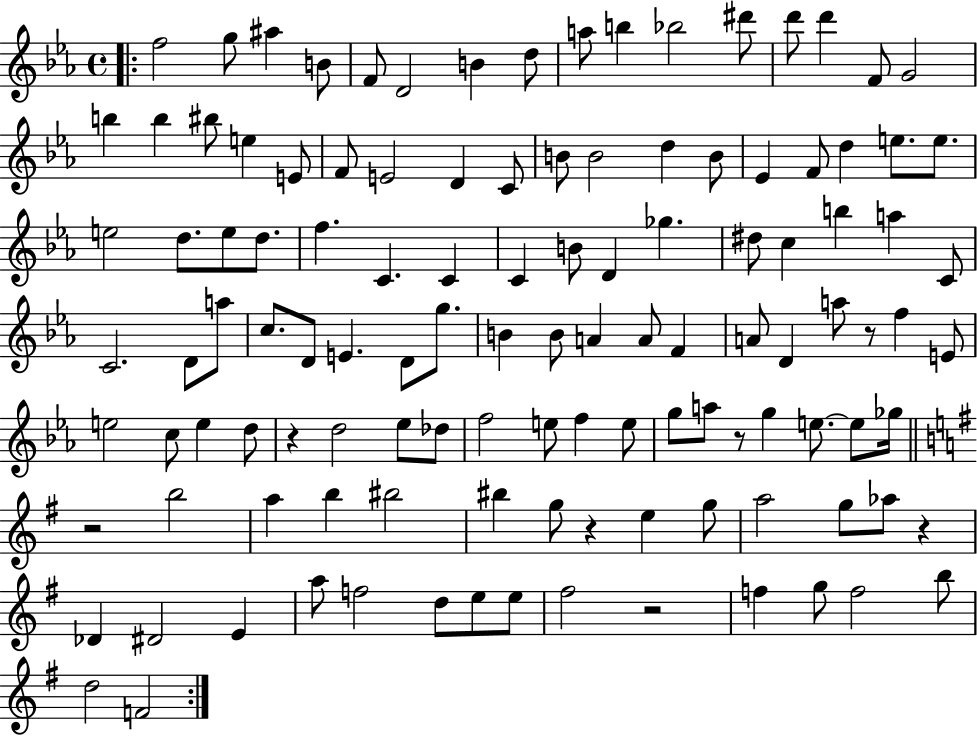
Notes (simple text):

F5/h G5/e A#5/q B4/e F4/e D4/h B4/q D5/e A5/e B5/q Bb5/h D#6/e D6/e D6/q F4/e G4/h B5/q B5/q B#5/e E5/q E4/e F4/e E4/h D4/q C4/e B4/e B4/h D5/q B4/e Eb4/q F4/e D5/q E5/e. E5/e. E5/h D5/e. E5/e D5/e. F5/q. C4/q. C4/q C4/q B4/e D4/q Gb5/q. D#5/e C5/q B5/q A5/q C4/e C4/h. D4/e A5/e C5/e. D4/e E4/q. D4/e G5/e. B4/q B4/e A4/q A4/e F4/q A4/e D4/q A5/e R/e F5/q E4/e E5/h C5/e E5/q D5/e R/q D5/h Eb5/e Db5/e F5/h E5/e F5/q E5/e G5/e A5/e R/e G5/q E5/e. E5/e Gb5/s R/h B5/h A5/q B5/q B#5/h B#5/q G5/e R/q E5/q G5/e A5/h G5/e Ab5/e R/q Db4/q D#4/h E4/q A5/e F5/h D5/e E5/e E5/e F#5/h R/h F5/q G5/e F5/h B5/e D5/h F4/h